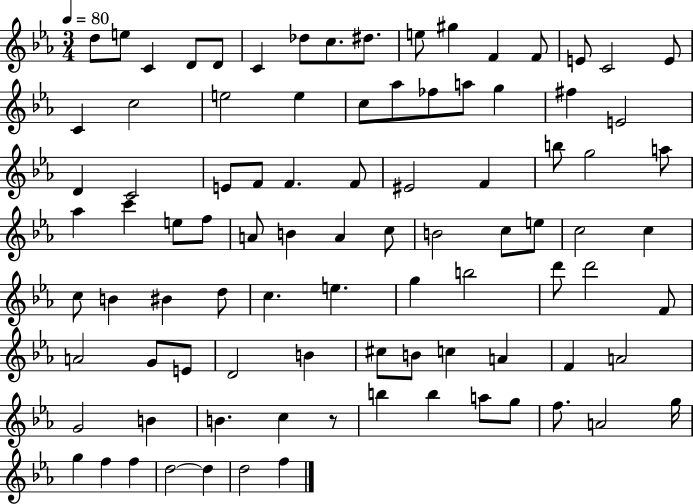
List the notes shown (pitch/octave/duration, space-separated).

D5/e E5/e C4/q D4/e D4/e C4/q Db5/e C5/e. D#5/e. E5/e G#5/q F4/q F4/e E4/e C4/h E4/e C4/q C5/h E5/h E5/q C5/e Ab5/e Fb5/e A5/e G5/q F#5/q E4/h D4/q C4/h E4/e F4/e F4/q. F4/e E#4/h F4/q B5/e G5/h A5/e Ab5/q C6/q E5/e F5/e A4/e B4/q A4/q C5/e B4/h C5/e E5/e C5/h C5/q C5/e B4/q B#4/q D5/e C5/q. E5/q. G5/q B5/h D6/e D6/h F4/e A4/h G4/e E4/e D4/h B4/q C#5/e B4/e C5/q A4/q F4/q A4/h G4/h B4/q B4/q. C5/q R/e B5/q B5/q A5/e G5/e F5/e. A4/h G5/s G5/q F5/q F5/q D5/h D5/q D5/h F5/q